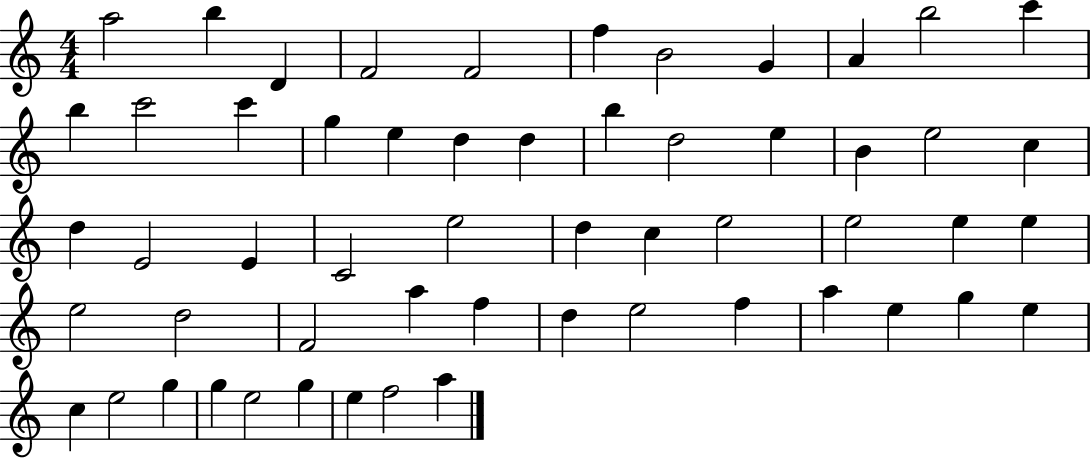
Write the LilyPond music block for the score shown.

{
  \clef treble
  \numericTimeSignature
  \time 4/4
  \key c \major
  a''2 b''4 d'4 | f'2 f'2 | f''4 b'2 g'4 | a'4 b''2 c'''4 | \break b''4 c'''2 c'''4 | g''4 e''4 d''4 d''4 | b''4 d''2 e''4 | b'4 e''2 c''4 | \break d''4 e'2 e'4 | c'2 e''2 | d''4 c''4 e''2 | e''2 e''4 e''4 | \break e''2 d''2 | f'2 a''4 f''4 | d''4 e''2 f''4 | a''4 e''4 g''4 e''4 | \break c''4 e''2 g''4 | g''4 e''2 g''4 | e''4 f''2 a''4 | \bar "|."
}